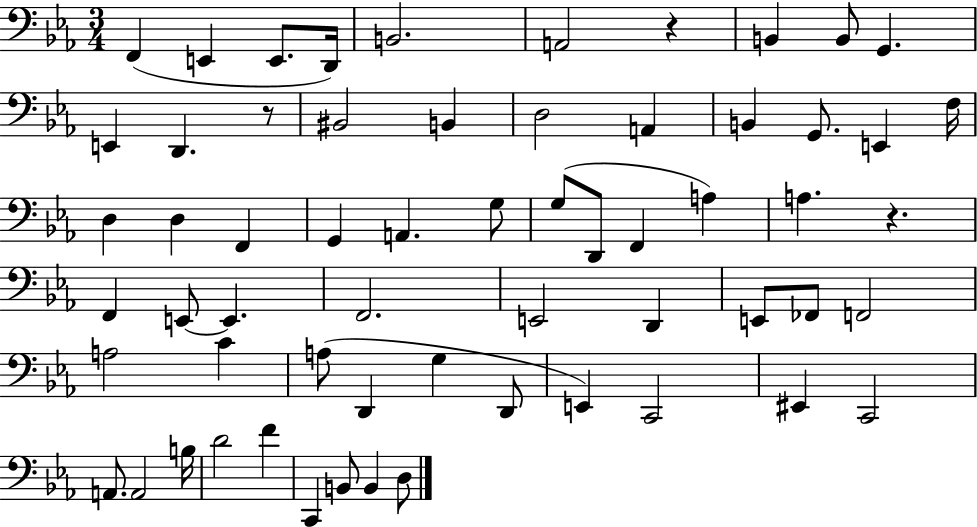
{
  \clef bass
  \numericTimeSignature
  \time 3/4
  \key ees \major
  f,4( e,4 e,8. d,16) | b,2. | a,2 r4 | b,4 b,8 g,4. | \break e,4 d,4. r8 | bis,2 b,4 | d2 a,4 | b,4 g,8. e,4 f16 | \break d4 d4 f,4 | g,4 a,4. g8 | g8( d,8 f,4 a4) | a4. r4. | \break f,4 e,8~ e,4. | f,2. | e,2 d,4 | e,8 fes,8 f,2 | \break a2 c'4 | a8( d,4 g4 d,8 | e,4) c,2 | eis,4 c,2 | \break a,8. a,2 b16 | d'2 f'4 | c,4 b,8 b,4 d8 | \bar "|."
}